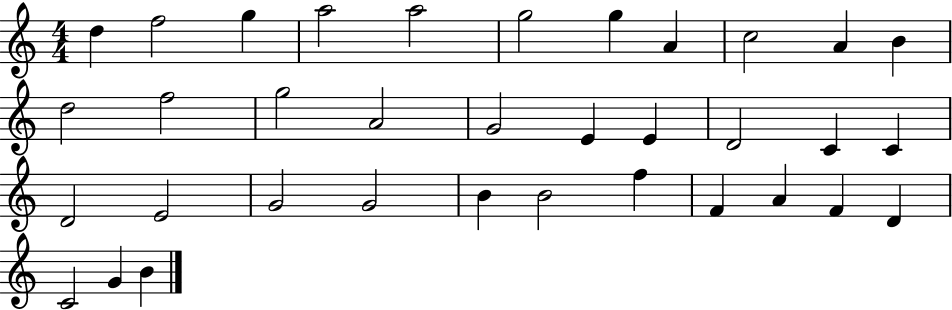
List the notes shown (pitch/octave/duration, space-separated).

D5/q F5/h G5/q A5/h A5/h G5/h G5/q A4/q C5/h A4/q B4/q D5/h F5/h G5/h A4/h G4/h E4/q E4/q D4/h C4/q C4/q D4/h E4/h G4/h G4/h B4/q B4/h F5/q F4/q A4/q F4/q D4/q C4/h G4/q B4/q